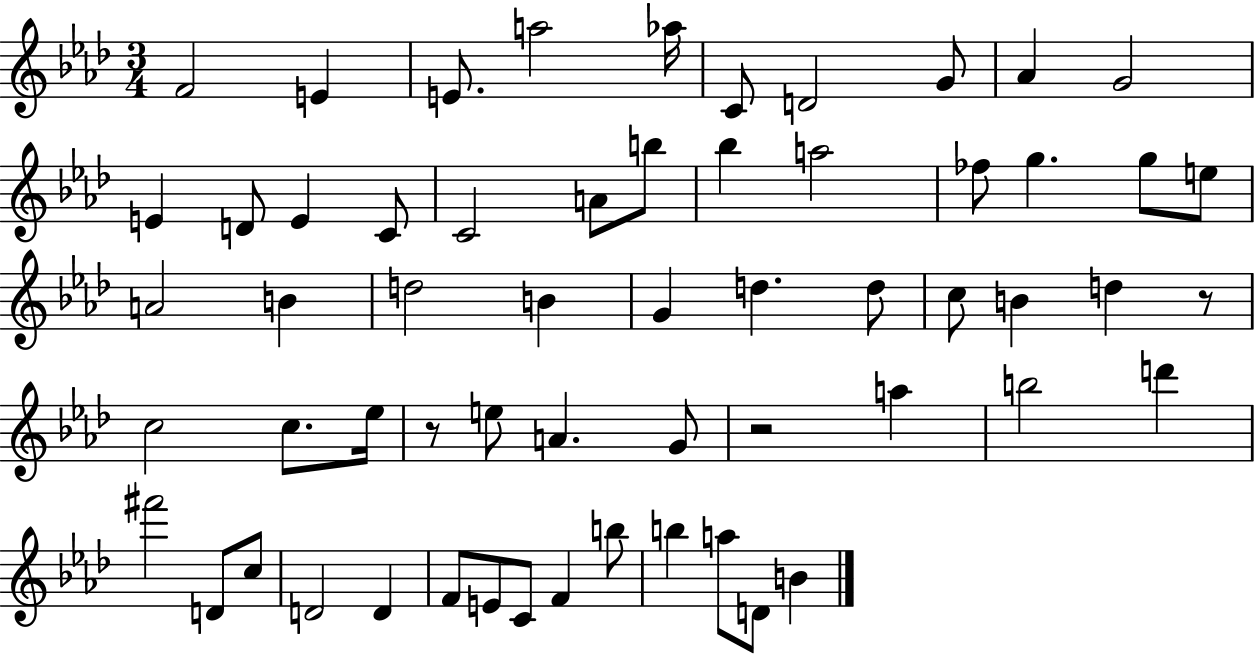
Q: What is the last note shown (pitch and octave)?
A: B4